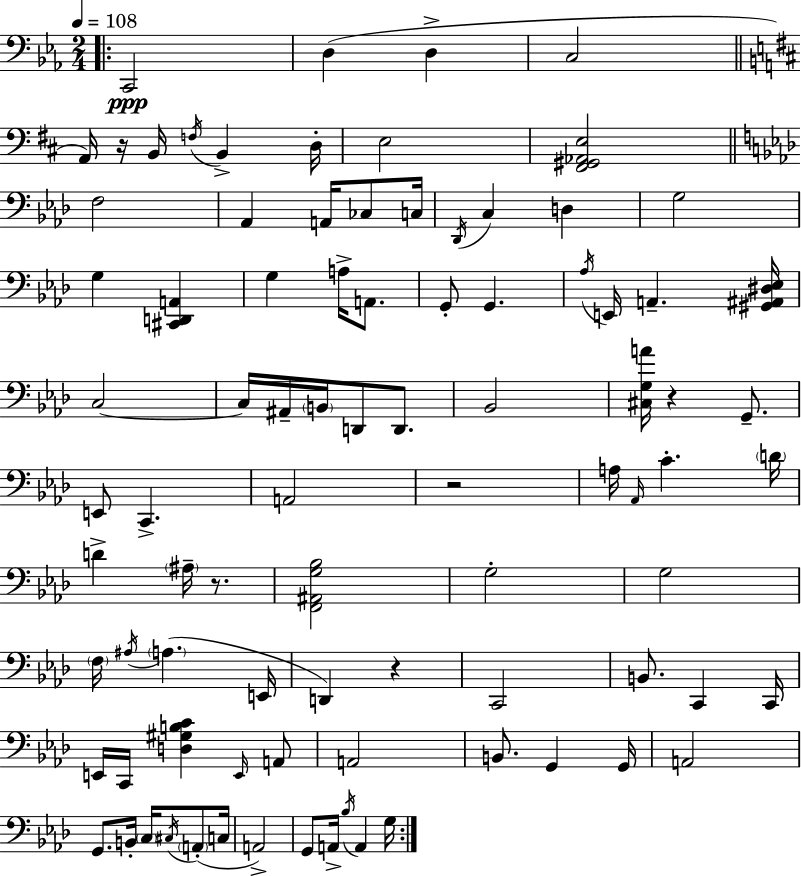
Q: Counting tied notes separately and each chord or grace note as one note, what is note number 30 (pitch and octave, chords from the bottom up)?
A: A2